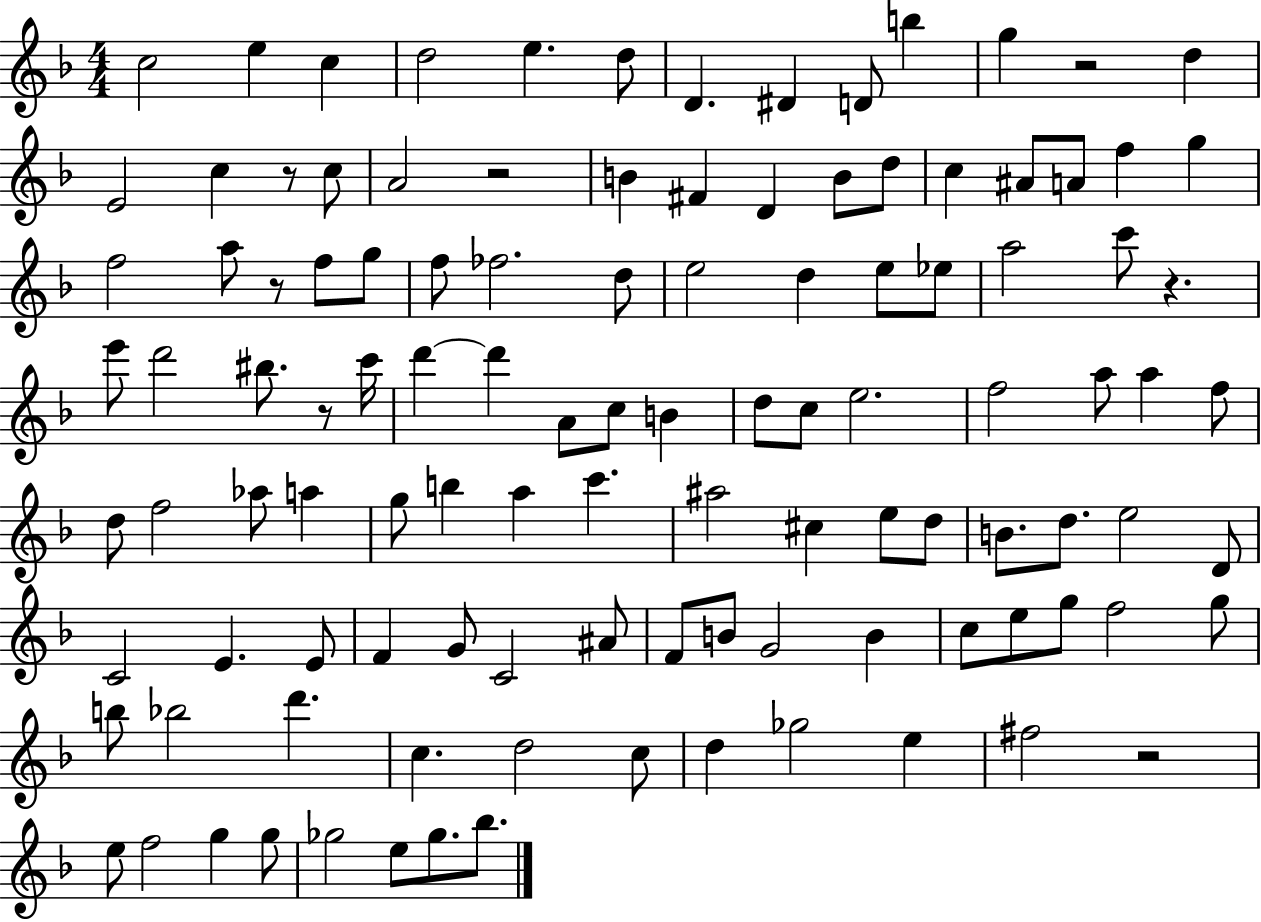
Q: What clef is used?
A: treble